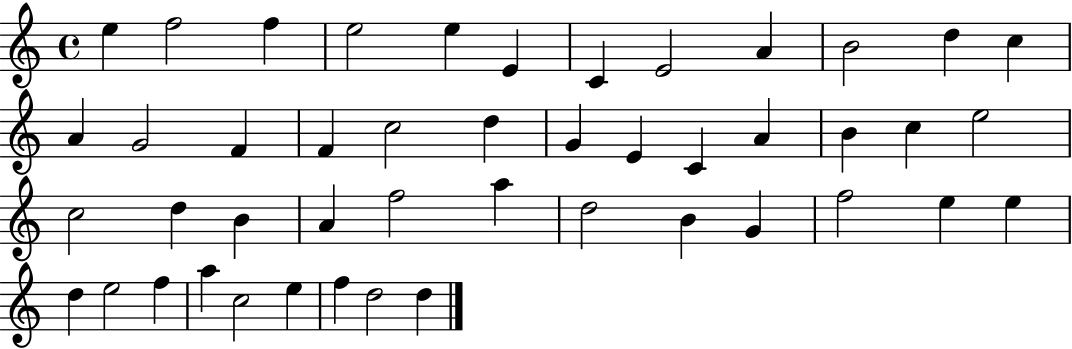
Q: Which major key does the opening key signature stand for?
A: C major